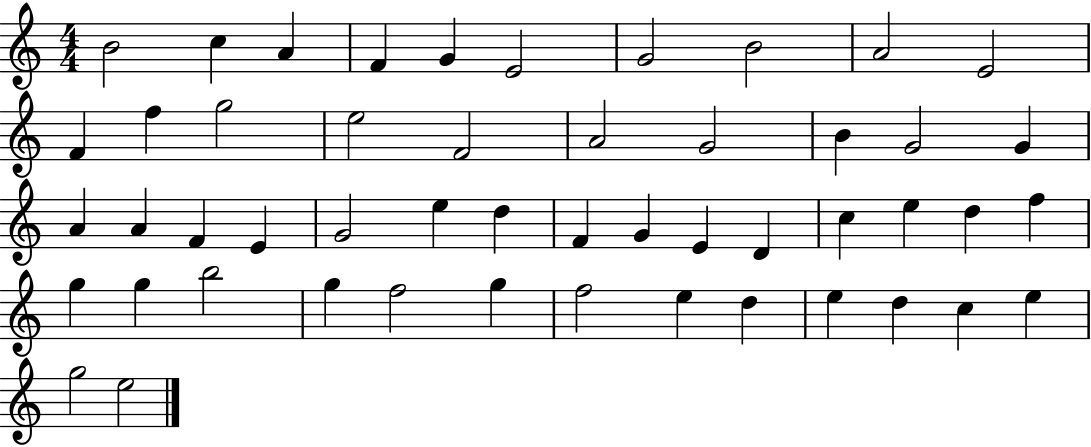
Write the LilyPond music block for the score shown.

{
  \clef treble
  \numericTimeSignature
  \time 4/4
  \key c \major
  b'2 c''4 a'4 | f'4 g'4 e'2 | g'2 b'2 | a'2 e'2 | \break f'4 f''4 g''2 | e''2 f'2 | a'2 g'2 | b'4 g'2 g'4 | \break a'4 a'4 f'4 e'4 | g'2 e''4 d''4 | f'4 g'4 e'4 d'4 | c''4 e''4 d''4 f''4 | \break g''4 g''4 b''2 | g''4 f''2 g''4 | f''2 e''4 d''4 | e''4 d''4 c''4 e''4 | \break g''2 e''2 | \bar "|."
}